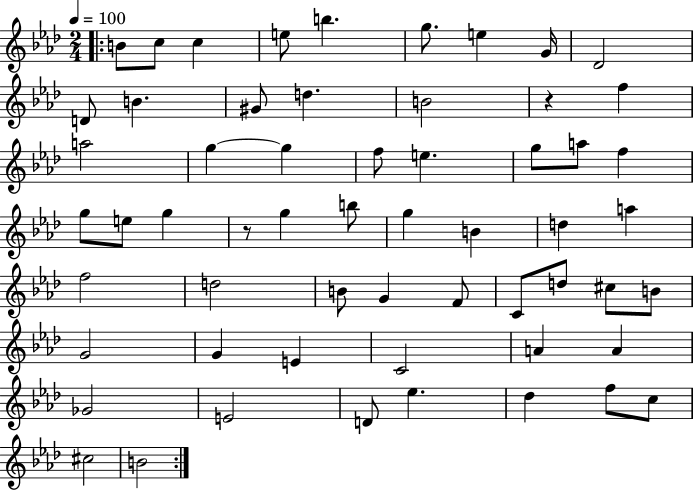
{
  \clef treble
  \numericTimeSignature
  \time 2/4
  \key aes \major
  \tempo 4 = 100
  \repeat volta 2 { \bar ".|:" b'8 c''8 c''4 | e''8 b''4. | g''8. e''4 g'16 | des'2 | \break d'8 b'4. | gis'8 d''4. | b'2 | r4 f''4 | \break a''2 | g''4~ g''4 | f''8 e''4. | g''8 a''8 f''4 | \break g''8 e''8 g''4 | r8 g''4 b''8 | g''4 b'4 | d''4 a''4 | \break f''2 | d''2 | b'8 g'4 f'8 | c'8 d''8 cis''8 b'8 | \break g'2 | g'4 e'4 | c'2 | a'4 a'4 | \break ges'2 | e'2 | d'8 ees''4. | des''4 f''8 c''8 | \break cis''2 | b'2 | }
}